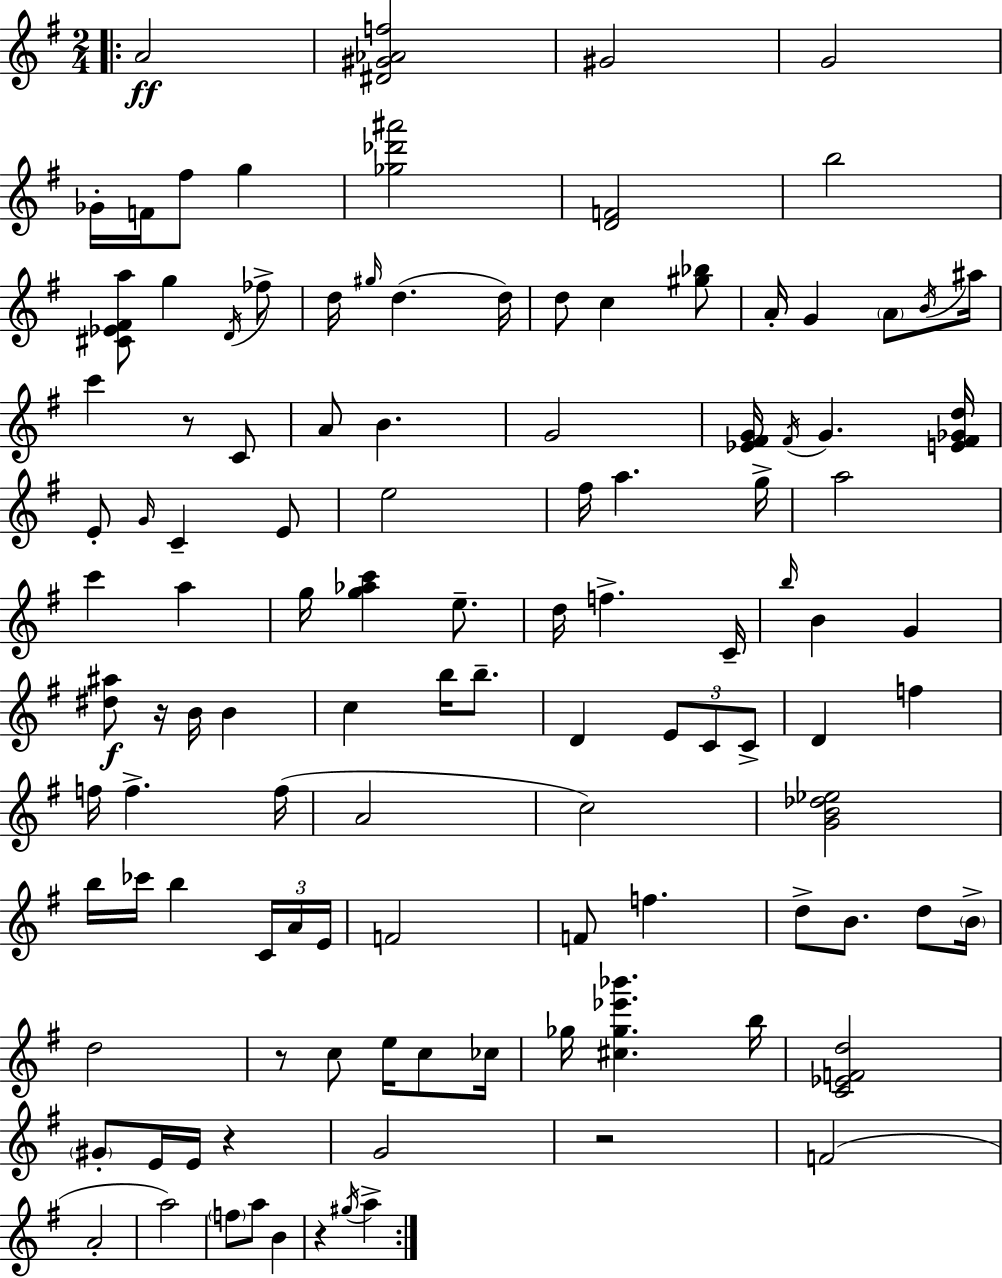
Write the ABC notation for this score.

X:1
T:
M:2/4
L:1/8
K:G
|: !ff!A4 | [^D^G_A=f]4 | ^G4 | G4 |
._G/2 =F/2 ^f =g2 | [_g_d'^a']4 | [D=F]4 | b4 |
[^C_EFa] g2 {/D/2} !accent!_f | d/2 {^g/2} (d3 d/2) | d c2 [^g_b] | .A/2 G2 A {/B/2} ^a/2 |
c'2 z C | A B3 | G4 | [_EFG]/2 {/F/2} G3 [=EF_Gd]/2 |
.E {G/2} !tenuto!C2 E | e4 | f/2 a3 !accent!g/2 | a4 |
c'2 a2 | g/2 [g_ac']2 !tenuto!e3/2 | d/2 !accent!=f3 !tenuto!C/2 | {b/2} B2 G2 |
!f![^d^a] z/2 B/2 B2 | c2 b/2 !tenuto!b3/2 | D2 (3E C !accent!C | D2 =f2 |
=f/2 !accent!=f3 (=f/2 | A4 | c4) | [GB_d_e]4 |
b/2 _c'/2 b2 (3=C/2 A/2 E/2 | =F4 | =F =f3 | !accent!d B3/2 d !accent!B/2 |
d4 | z c e/2 c _c/2 | _g/2 [^c_g_e'_b']3 =b/2 | [C_E=Fd]4 |
.^G E/2 E/2 z2 | G4 | z4 | (=F4 |
.A4 | a4) | =f a B2 | z2 {/^g/2} !accent!a2 :|